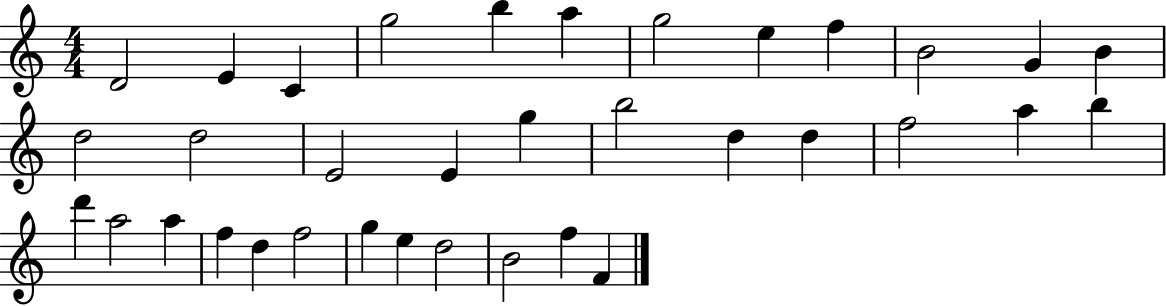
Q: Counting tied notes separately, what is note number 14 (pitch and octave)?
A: D5